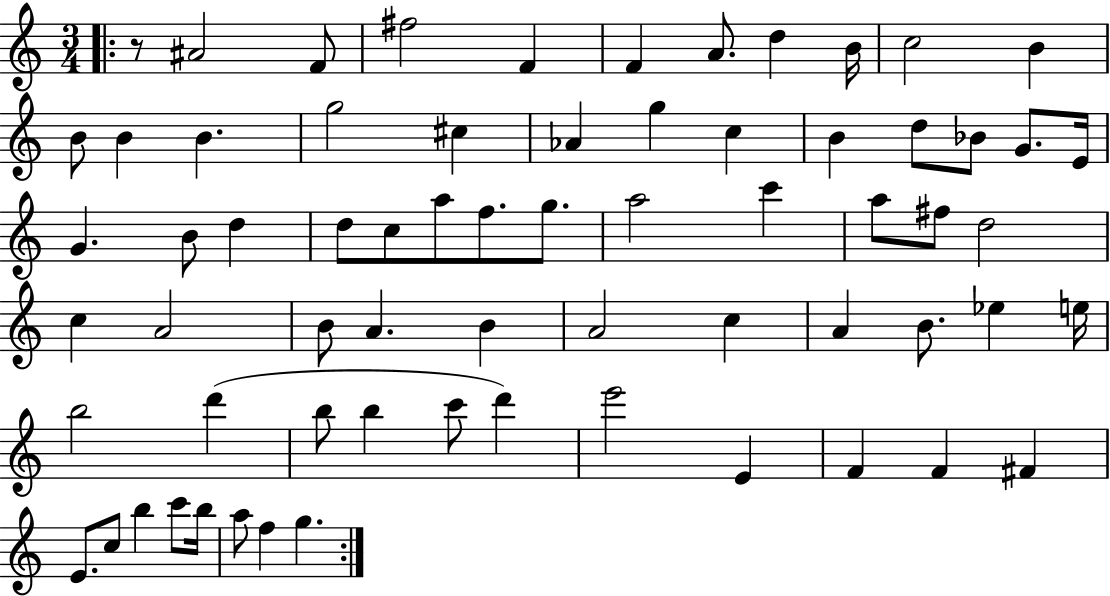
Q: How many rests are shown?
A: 1